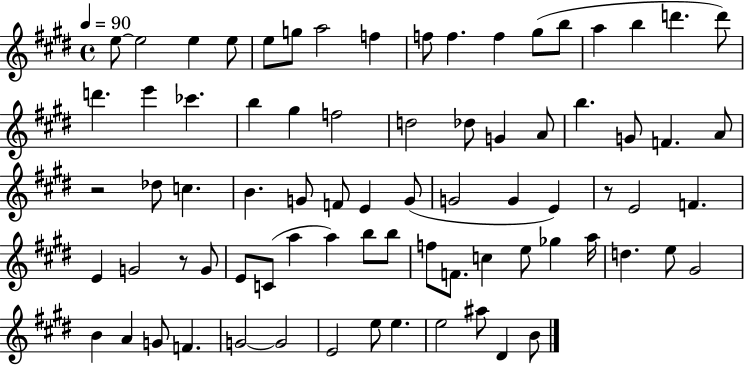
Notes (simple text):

E5/e E5/h E5/q E5/e E5/e G5/e A5/h F5/q F5/e F5/q. F5/q G#5/e B5/e A5/q B5/q D6/q. D6/e D6/q. E6/q Cb6/q. B5/q G#5/q F5/h D5/h Db5/e G4/q A4/e B5/q. G4/e F4/q. A4/e R/h Db5/e C5/q. B4/q. G4/e F4/e E4/q G4/e G4/h G4/q E4/q R/e E4/h F4/q. E4/q G4/h R/e G4/e E4/e C4/e A5/q A5/q B5/e B5/e F5/e F4/e. C5/q E5/e Gb5/q A5/s D5/q. E5/e G#4/h B4/q A4/q G4/e F4/q. G4/h G4/h E4/h E5/e E5/q. E5/h A#5/e D#4/q B4/e